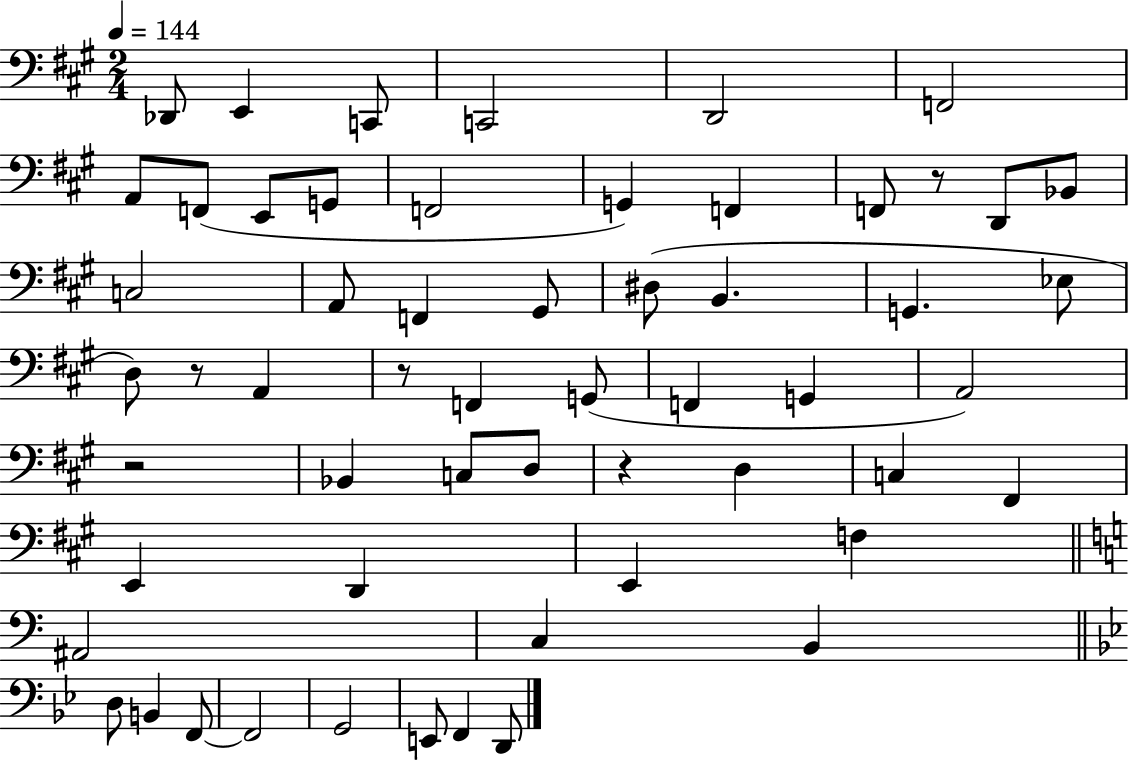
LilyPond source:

{
  \clef bass
  \numericTimeSignature
  \time 2/4
  \key a \major
  \tempo 4 = 144
  des,8 e,4 c,8 | c,2 | d,2 | f,2 | \break a,8 f,8( e,8 g,8 | f,2 | g,4) f,4 | f,8 r8 d,8 bes,8 | \break c2 | a,8 f,4 gis,8 | dis8( b,4. | g,4. ees8 | \break d8) r8 a,4 | r8 f,4 g,8( | f,4 g,4 | a,2) | \break r2 | bes,4 c8 d8 | r4 d4 | c4 fis,4 | \break e,4 d,4 | e,4 f4 | \bar "||" \break \key a \minor ais,2 | c4 b,4 | \bar "||" \break \key bes \major d8 b,4 f,8~ | f,2 | g,2 | e,8 f,4 d,8 | \break \bar "|."
}